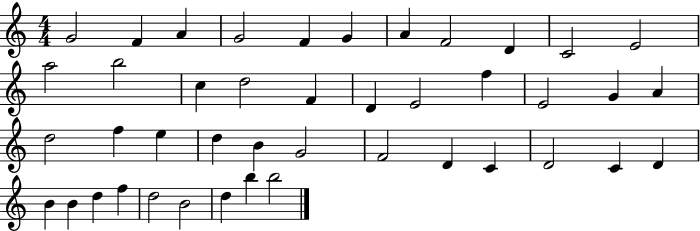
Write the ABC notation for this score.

X:1
T:
M:4/4
L:1/8
K:C
G4 F2 A2 | G4 F2 G2 | A2 F4 D2 | C4 E4 |
a4 b4 | c2 d4 F2 | D2 E4 f2 | E4 G2 A2 |
d4 f2 e2 | d2 B2 G4 | F4 D2 C2 | D4 C2 D2 |
B2 B2 d2 f2 | d4 B4 | d2 b2 b4 |]